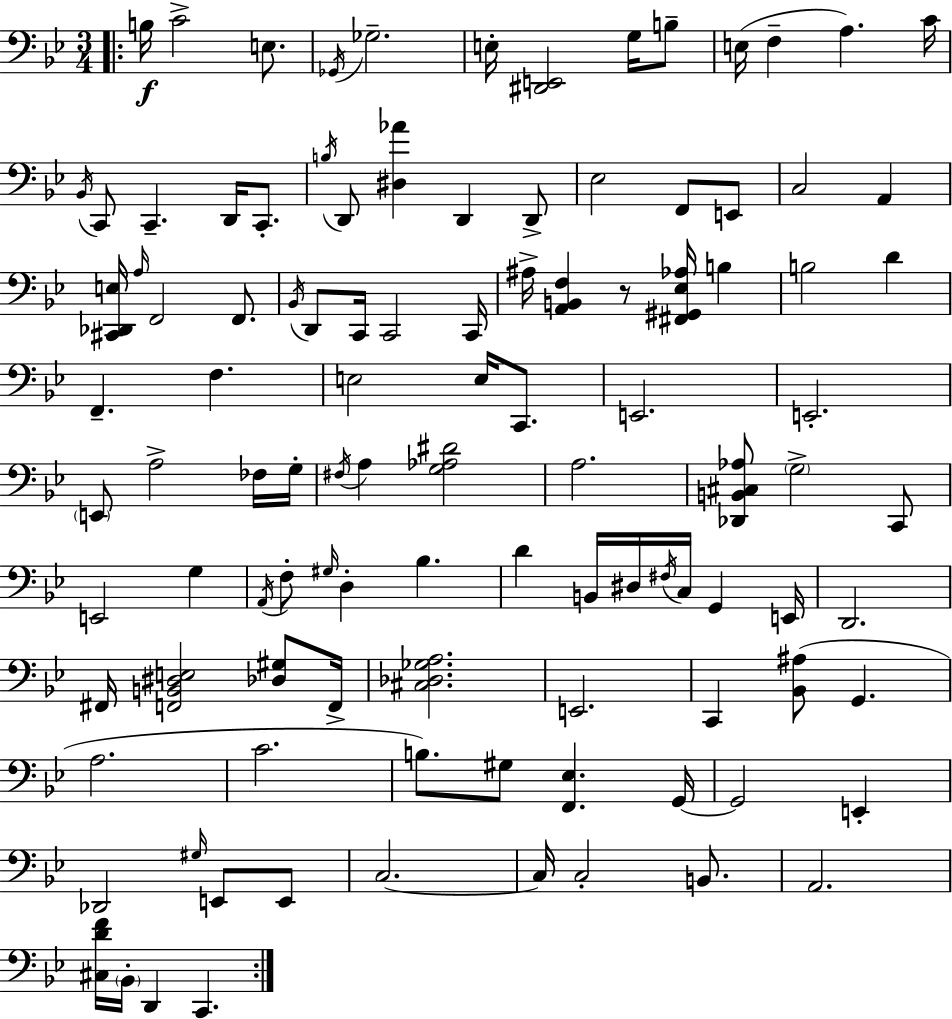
B3/s C4/h E3/e. {Gb2/s} Gb3/h. E3/s [D#2,E2]/h G3/s B3/e E3/s F3/q A3/q. C4/s {Bb2/s} C2/e C2/q. D2/s C2/e. {B3/s} D2/e [D#3,Ab4]/q D2/q D2/e Eb3/h F2/e E2/e C3/h A2/q [C#2,Db2,E3]/s {A3/s} F2/h F2/e. {Bb2/s} D2/e C2/s C2/h C2/s A#3/s [A2,B2,F3]/q R/e [F#2,G#2,Eb3,Ab3]/s B3/q B3/h D4/q F2/q. F3/q. E3/h E3/s C2/e. E2/h. E2/h. E2/e A3/h Fb3/s G3/s {F#3/s} A3/q [G3,Ab3,D#4]/h A3/h. [Db2,B2,C#3,Ab3]/e G3/h C2/e E2/h G3/q {A2/s} F3/e {G#3/s} D3/q Bb3/q. D4/q B2/s D#3/s {F#3/s} C3/s G2/q E2/s D2/h. F#2/s [F2,B2,D#3,E3]/h [Db3,G#3]/e F2/s [C#3,Db3,Gb3,A3]/h. E2/h. C2/q [Bb2,A#3]/e G2/q. A3/h. C4/h. B3/e. G#3/e [F2,Eb3]/q. G2/s G2/h E2/q Db2/h {G#3/s} E2/e E2/e C3/h. C3/s C3/h B2/e. A2/h. [C#3,D4,F4]/s Bb2/s D2/q C2/q.